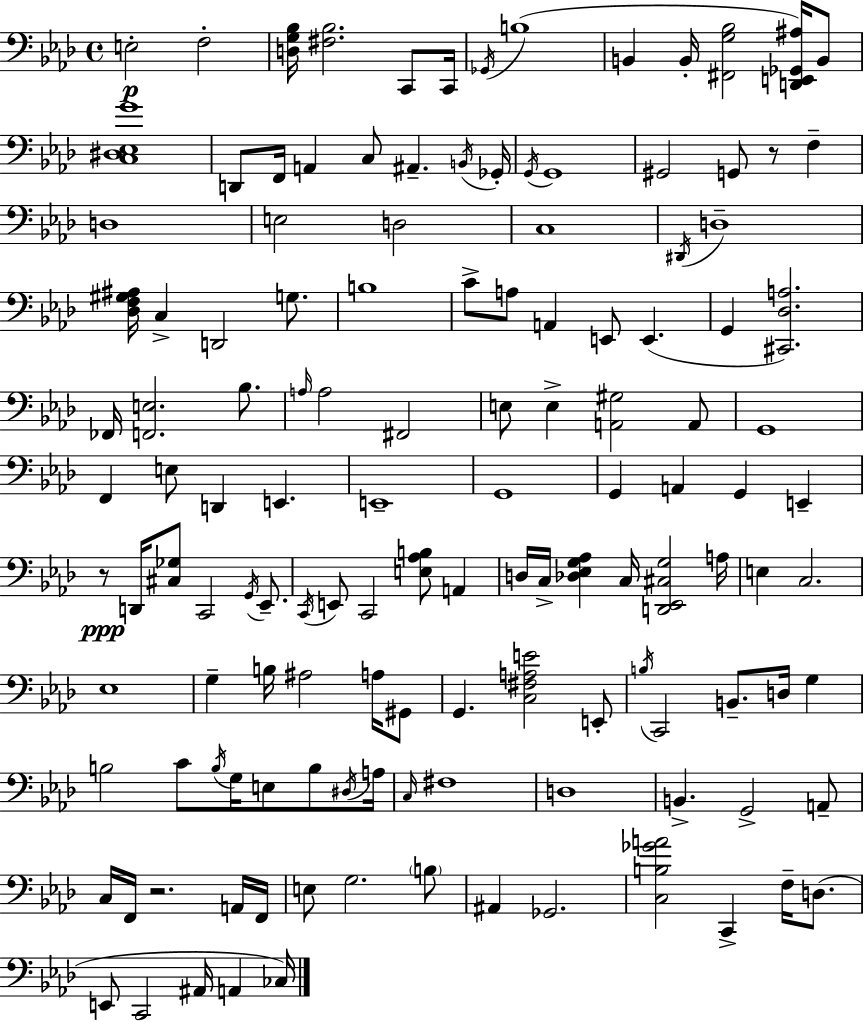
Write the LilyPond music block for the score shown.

{
  \clef bass
  \time 4/4
  \defaultTimeSignature
  \key aes \major
  e2-.\p f2-. | <d g bes>16 <fis bes>2. c,8 c,16 | \acciaccatura { ges,16 }( b1 | b,4 b,16-. <fis, g bes>2 <d, e, ges, ais>16) b,8 | \break <c dis ees g'>1 | d,8 f,16 a,4 c8 ais,4.-- \acciaccatura { b,16 } ges,16-. | \acciaccatura { g,16 } g,1 | gis,2 g,8 r8 f4-- | \break d1 | e2 d2 | c1 | \acciaccatura { dis,16 } d1-- | \break <des f gis ais>16 c4-> d,2 g8. | b1 | c'8-> a8 a,4 e,8 e,4.( | g,4 <cis, des a>2.) | \break fes,16 <f, e>2. bes8. | \grace { a16 } a2 fis,2 | e8 e4-> <a, gis>2 a,8 | g,1 | \break f,4 e8 d,4 e,4. | e,1-- | g,1 | g,4 a,4 g,4 e,4-- | \break r8\ppp d,16 <cis ges>8 c,2 \acciaccatura { g,16 } ees,8.-- | \acciaccatura { c,16 } e,8 c,2 <e aes b>8 a,4 | d16 c16-> <des ees g aes>4 c16 <d, ees, cis g>2 a16 | e4 c2. | \break ees1 | g4-- b16 ais2 a16 gis,8 | g,4. <c fis a e'>2 e,8-. | \acciaccatura { b16 } c,2 b,8.-- d16 g4 | \break b2 c'8 \acciaccatura { b16 } g16 e8 b8 \acciaccatura { dis16 } a16 | \grace { c16 } fis1 | d1 | b,4.-> g,2-> a,8-- | \break c16 f,16 r2. a,16 f,16 | e8 g2. \parenthesize b8 | ais,4 ges,2. | <c b ges' a'>2 c,4-> f16-- d8.( | \break e,8 c,2 ais,16 a,4 ces16) | \bar "|."
}